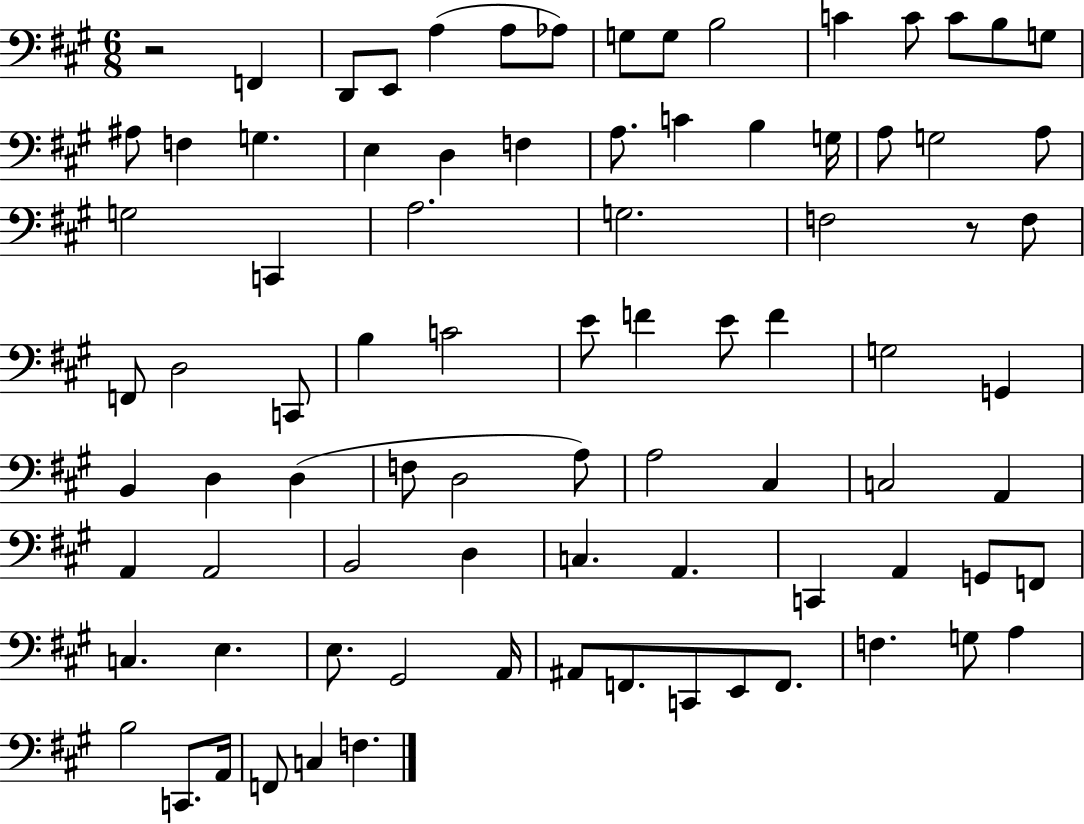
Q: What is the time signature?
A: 6/8